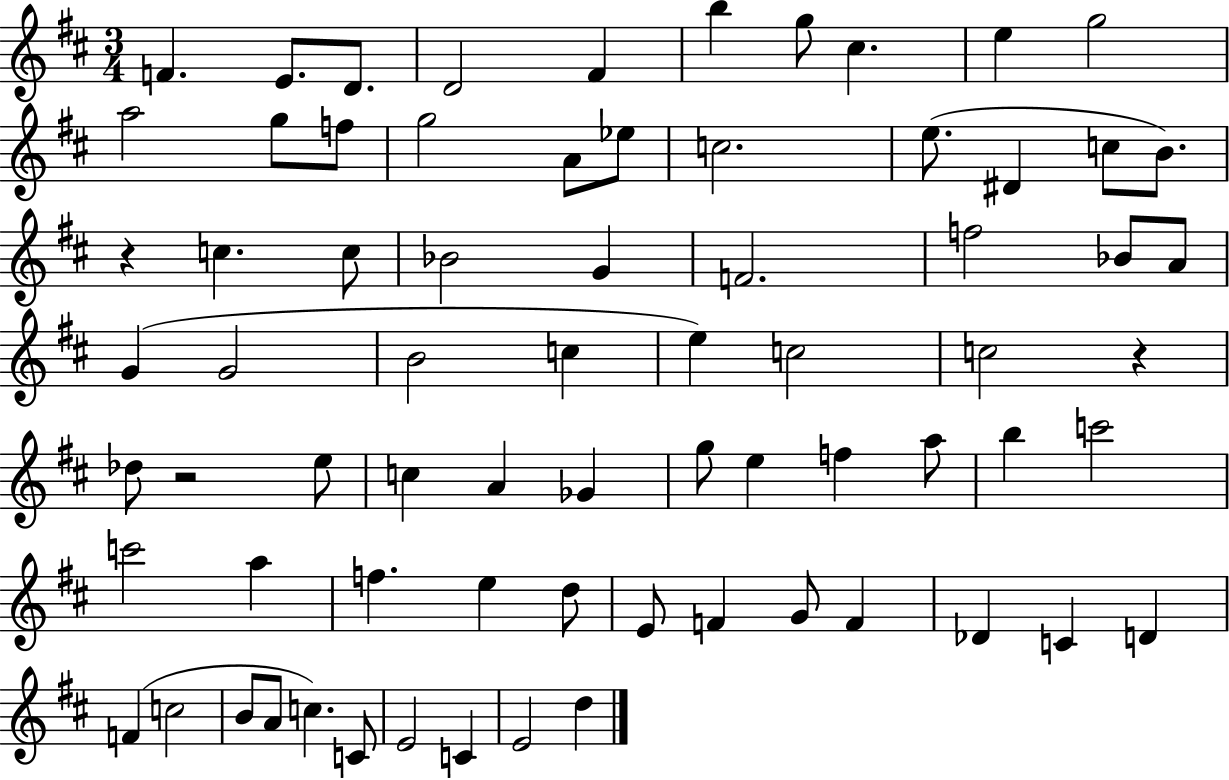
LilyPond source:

{
  \clef treble
  \numericTimeSignature
  \time 3/4
  \key d \major
  f'4. e'8. d'8. | d'2 fis'4 | b''4 g''8 cis''4. | e''4 g''2 | \break a''2 g''8 f''8 | g''2 a'8 ees''8 | c''2. | e''8.( dis'4 c''8 b'8.) | \break r4 c''4. c''8 | bes'2 g'4 | f'2. | f''2 bes'8 a'8 | \break g'4( g'2 | b'2 c''4 | e''4) c''2 | c''2 r4 | \break des''8 r2 e''8 | c''4 a'4 ges'4 | g''8 e''4 f''4 a''8 | b''4 c'''2 | \break c'''2 a''4 | f''4. e''4 d''8 | e'8 f'4 g'8 f'4 | des'4 c'4 d'4 | \break f'4( c''2 | b'8 a'8 c''4.) c'8 | e'2 c'4 | e'2 d''4 | \break \bar "|."
}